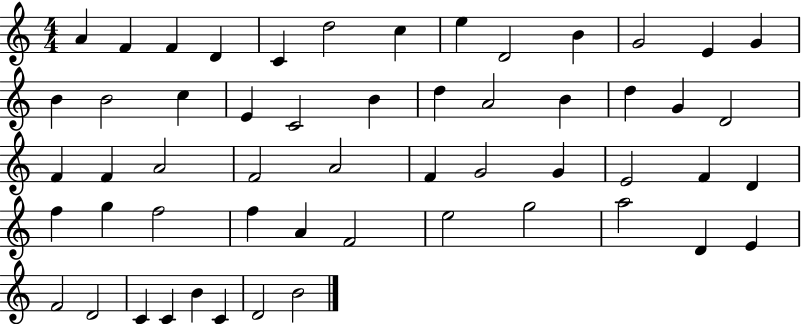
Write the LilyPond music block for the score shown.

{
  \clef treble
  \numericTimeSignature
  \time 4/4
  \key c \major
  a'4 f'4 f'4 d'4 | c'4 d''2 c''4 | e''4 d'2 b'4 | g'2 e'4 g'4 | \break b'4 b'2 c''4 | e'4 c'2 b'4 | d''4 a'2 b'4 | d''4 g'4 d'2 | \break f'4 f'4 a'2 | f'2 a'2 | f'4 g'2 g'4 | e'2 f'4 d'4 | \break f''4 g''4 f''2 | f''4 a'4 f'2 | e''2 g''2 | a''2 d'4 e'4 | \break f'2 d'2 | c'4 c'4 b'4 c'4 | d'2 b'2 | \bar "|."
}